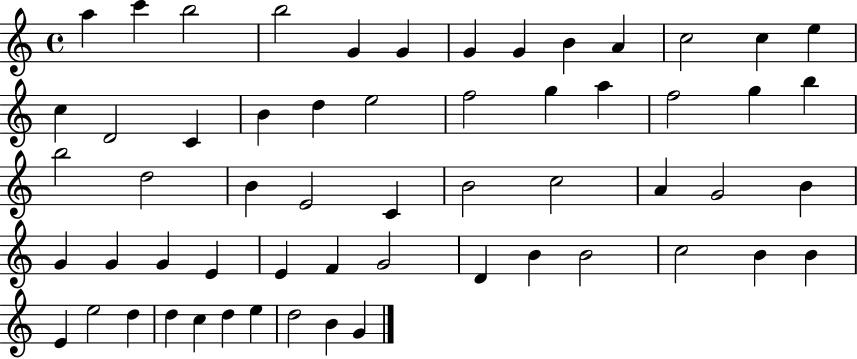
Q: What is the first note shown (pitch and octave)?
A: A5